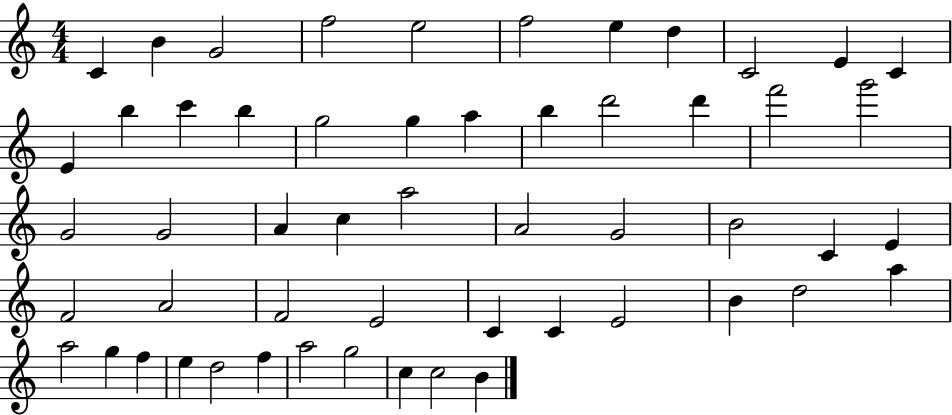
{
  \clef treble
  \numericTimeSignature
  \time 4/4
  \key c \major
  c'4 b'4 g'2 | f''2 e''2 | f''2 e''4 d''4 | c'2 e'4 c'4 | \break e'4 b''4 c'''4 b''4 | g''2 g''4 a''4 | b''4 d'''2 d'''4 | f'''2 g'''2 | \break g'2 g'2 | a'4 c''4 a''2 | a'2 g'2 | b'2 c'4 e'4 | \break f'2 a'2 | f'2 e'2 | c'4 c'4 e'2 | b'4 d''2 a''4 | \break a''2 g''4 f''4 | e''4 d''2 f''4 | a''2 g''2 | c''4 c''2 b'4 | \break \bar "|."
}